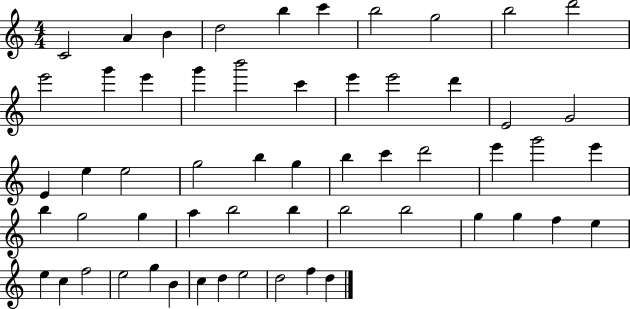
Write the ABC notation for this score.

X:1
T:
M:4/4
L:1/8
K:C
C4 A2 B2 | d4 b2 c'2 | b4 g4 | b4 d'4 |
e'4 g'2 e'2 | g'2 b'4 c'2 | e'2 e'4 d'2 | E4 G4 |
E2 e2 e4 | g4 b2 g2 | b2 c'2 d'4 | e'2 g'4 e'2 |
b2 g4 g2 | a2 b4 b2 | b4 b4 | g2 g2 f2 e2 |
e2 c2 f4 | e4 g2 B2 | c2 d2 e4 | d4 f2 d2 |]